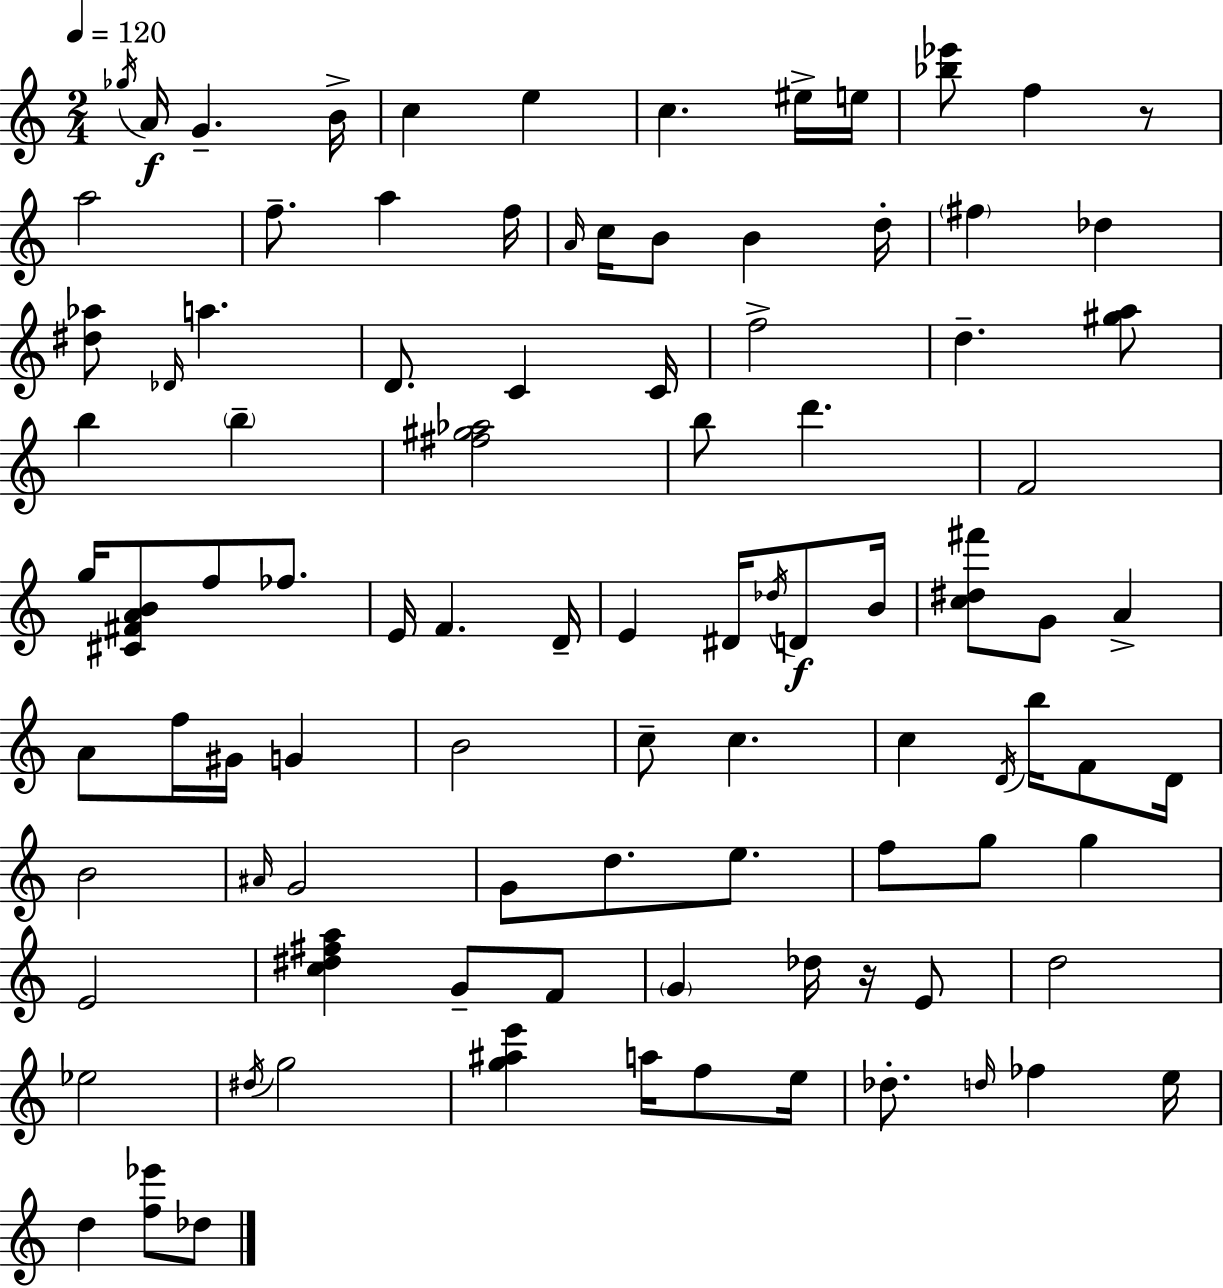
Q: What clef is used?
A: treble